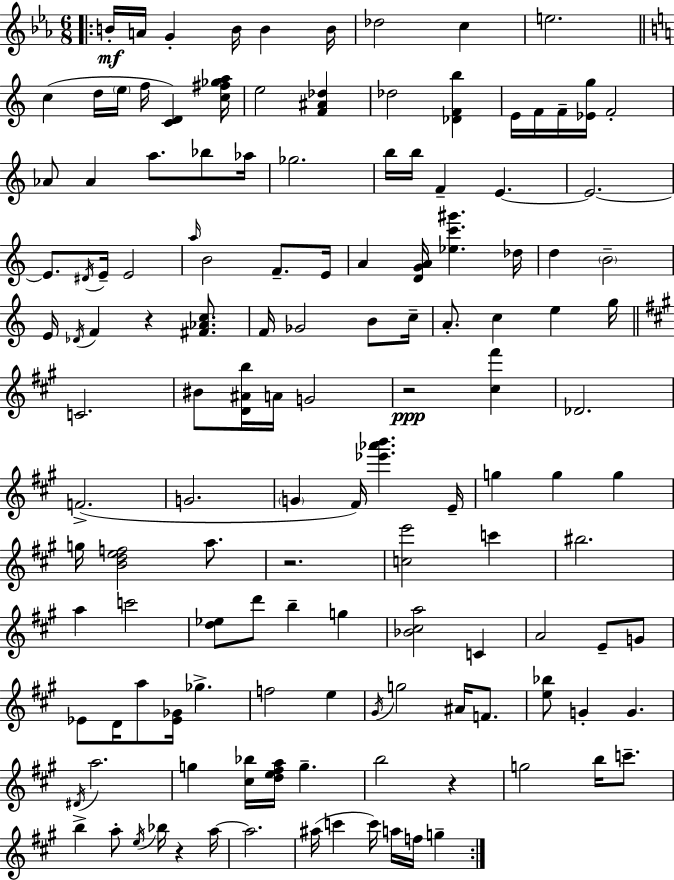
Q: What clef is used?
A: treble